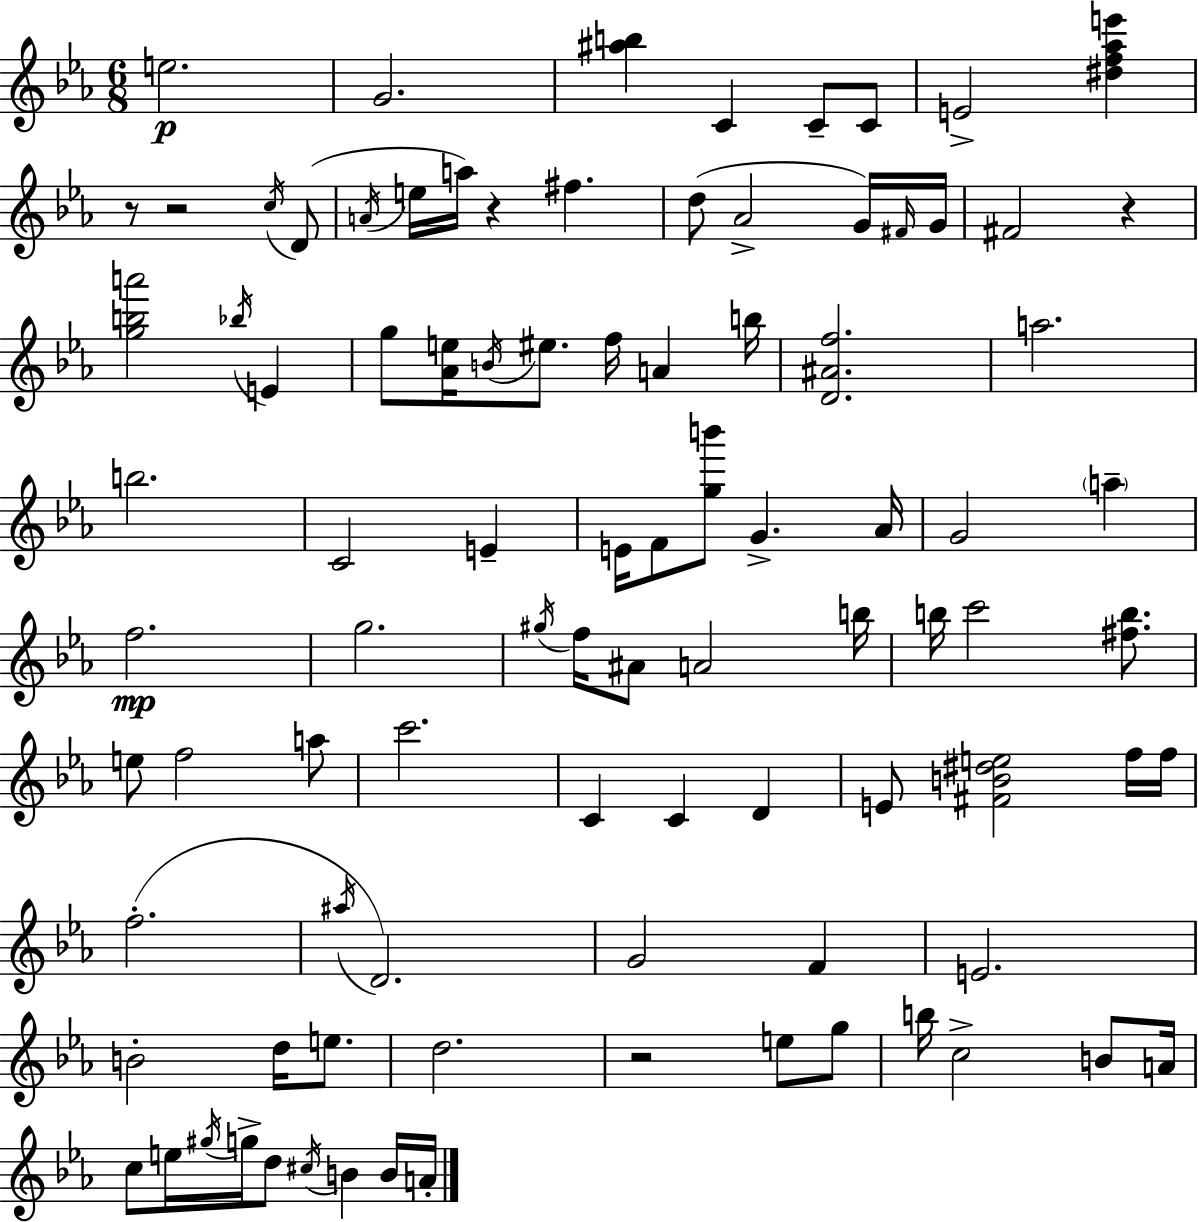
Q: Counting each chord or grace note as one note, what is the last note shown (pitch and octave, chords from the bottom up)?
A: A4